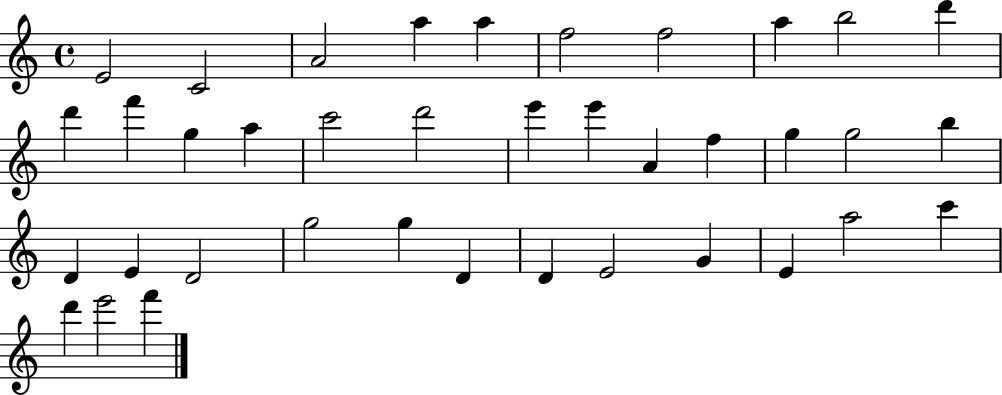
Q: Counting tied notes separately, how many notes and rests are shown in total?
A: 38